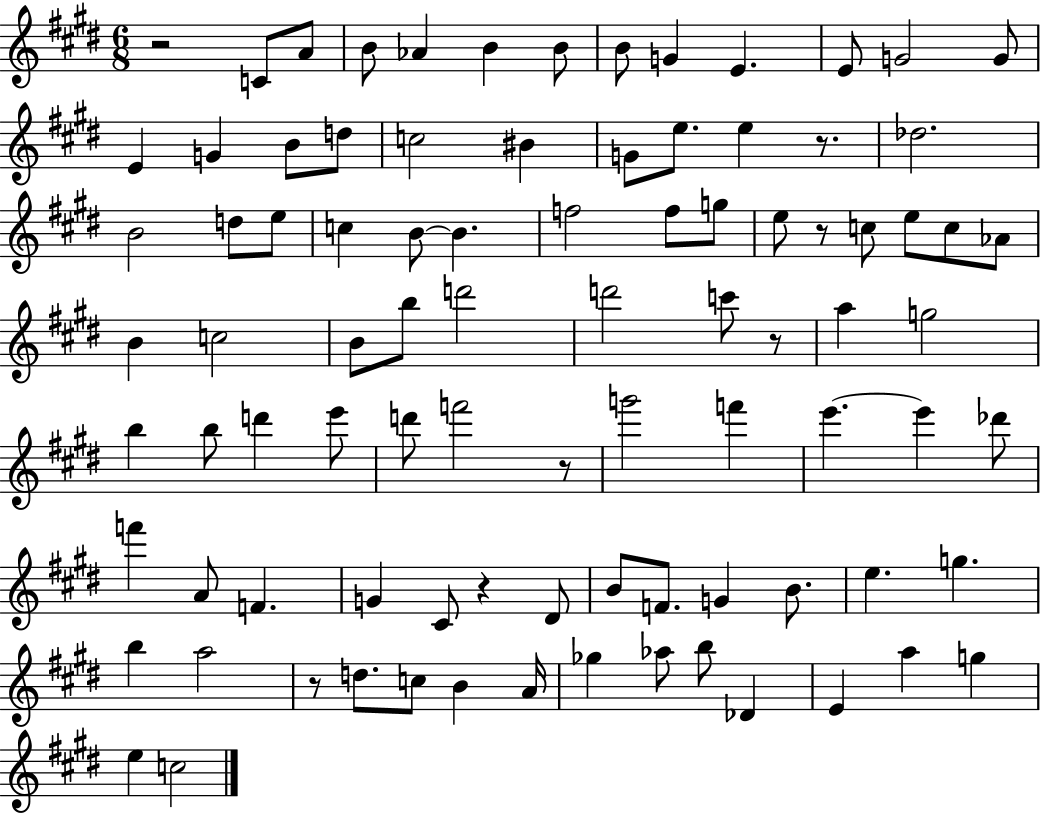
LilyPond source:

{
  \clef treble
  \numericTimeSignature
  \time 6/8
  \key e \major
  r2 c'8 a'8 | b'8 aes'4 b'4 b'8 | b'8 g'4 e'4. | e'8 g'2 g'8 | \break e'4 g'4 b'8 d''8 | c''2 bis'4 | g'8 e''8. e''4 r8. | des''2. | \break b'2 d''8 e''8 | c''4 b'8~ b'4. | f''2 f''8 g''8 | e''8 r8 c''8 e''8 c''8 aes'8 | \break b'4 c''2 | b'8 b''8 d'''2 | d'''2 c'''8 r8 | a''4 g''2 | \break b''4 b''8 d'''4 e'''8 | d'''8 f'''2 r8 | g'''2 f'''4 | e'''4.~ e'''4 des'''8 | \break f'''4 a'8 f'4. | g'4 cis'8 r4 dis'8 | b'8 f'8. g'4 b'8. | e''4. g''4. | \break b''4 a''2 | r8 d''8. c''8 b'4 a'16 | ges''4 aes''8 b''8 des'4 | e'4 a''4 g''4 | \break e''4 c''2 | \bar "|."
}